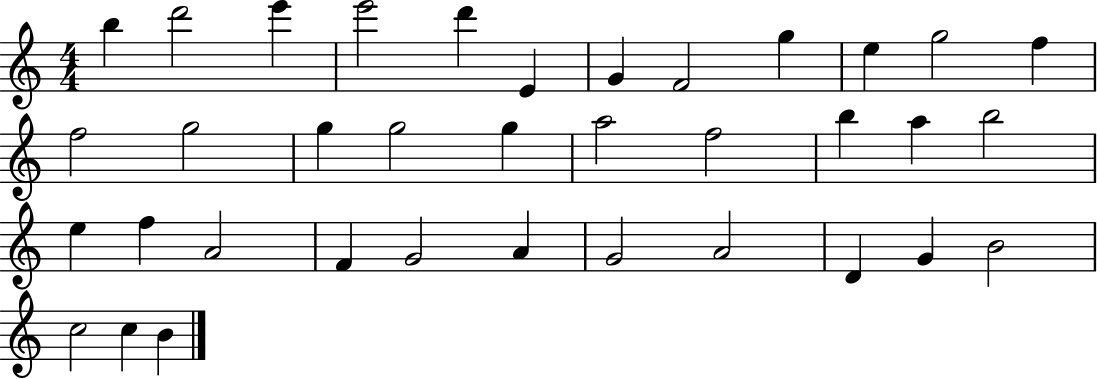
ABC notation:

X:1
T:
M:4/4
L:1/8
K:C
b2 d'4 e'2 | e'4 d'2 E2 | G2 F4 g2 | e2 g4 f2 |
f4 g4 | g2 g4 g2 | a4 f4 | b2 a2 b4 |
e2 f2 A4 | F2 G4 A2 | G4 A4 | D2 G2 B4 |
c4 c2 B2 |]